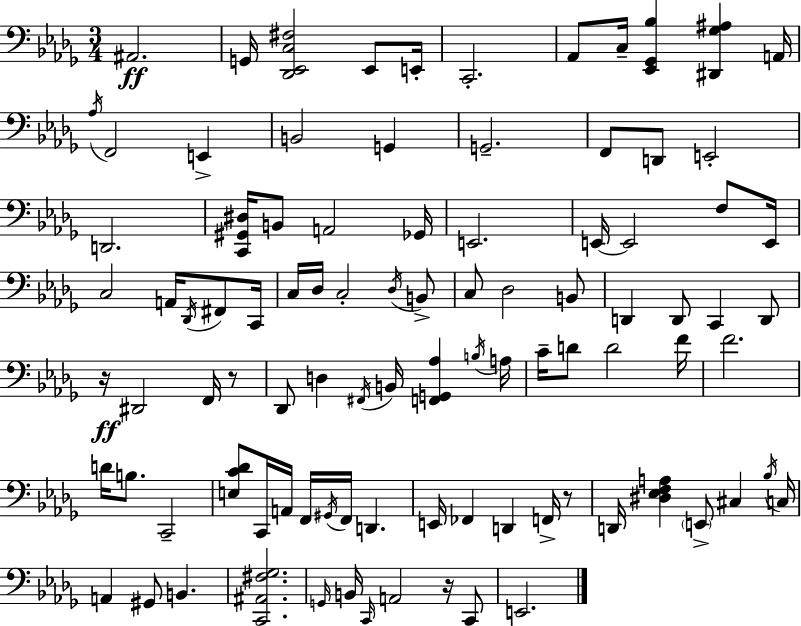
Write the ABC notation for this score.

X:1
T:
M:3/4
L:1/8
K:Bbm clef=bass
!ff!^A,,6 | =G,,/2 [D,,E,,C,^F,]4 E,, .=E,,/2 | .C,,6 | A,, !tenuto!C,/2 [E,,G,,B,]2 [^D,,G,^A,]2 =A,,/2 |
{/A,/2} F,,4 !accent!=E,,2 | =B,,4 =G,,2 | !tenuto!=G,,6 | F,, =D,, .=E,,4 |
=D,,6 | [C,,^G,,^D,]/2 =B,, =A,,4 _G,,/2 | =E,,6 | =E,,/2- =E,,4 F, =E,,/2 |
C,4 =A,,/2 {/D,,/2} ^F,, C,,/2 | C,/2 D,/2 .C,4 {/D,/2} !accent!=B,, | C, D,4 =B,, | =D,,2 =D,, C,,2 =D,, |
!ff!z/2 ^D,,4 F,,/2 z | D,, =D,2 {/^F,,/2} =B,,/2 [=F,,=G,,A,]2 {/=B,/2} =A,/2 | !tenuto!C/2 =D =D4 F/2 | F6 |
=D/2 =B,3/2 !tenuto!C,,4 | [=E,CD] C,,/2 =A,,/2 F,,/2 {/^G,,/2} F,,/2 =D,,3 | =E,,/2 _F,,2 =D,,2 !accent!=F,,/2 z | =D,,/2 [^D,E,F,=A,]2 !accent!=E,, ^C,2 {/B,/2} =C,/2 |
=A,,2 ^G,, =B,,3 | [C,,^A,,^F,G,]6 | {=G,,/2} =B,,/2 {C,,/2} =A,,4 z/2 C,, | =E,,6 |]